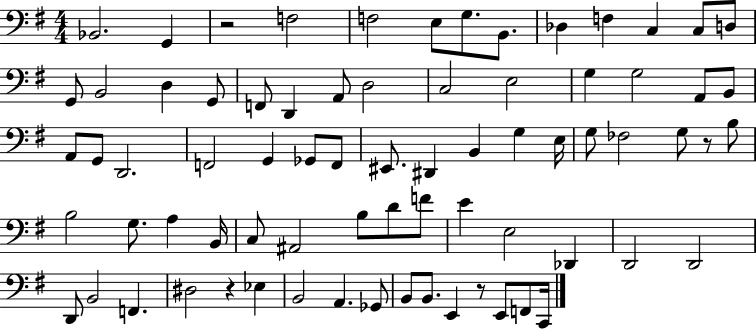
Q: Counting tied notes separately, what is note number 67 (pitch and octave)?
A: E2